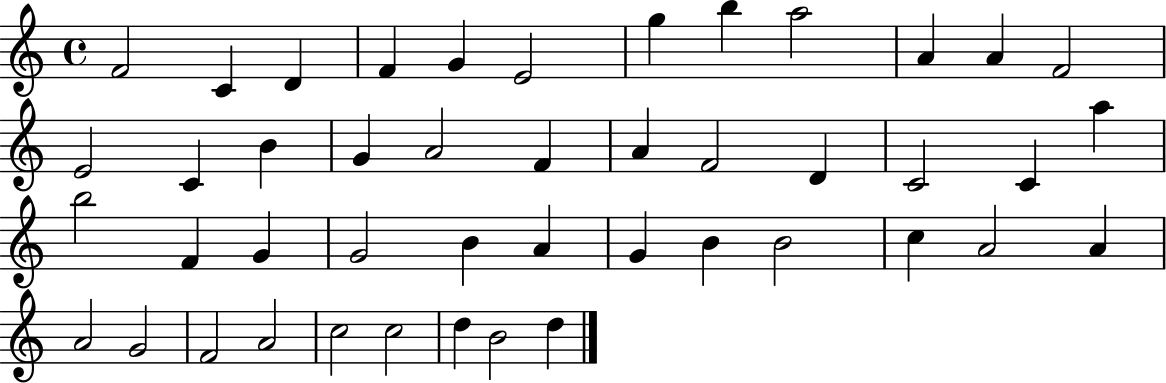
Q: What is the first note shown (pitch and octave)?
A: F4